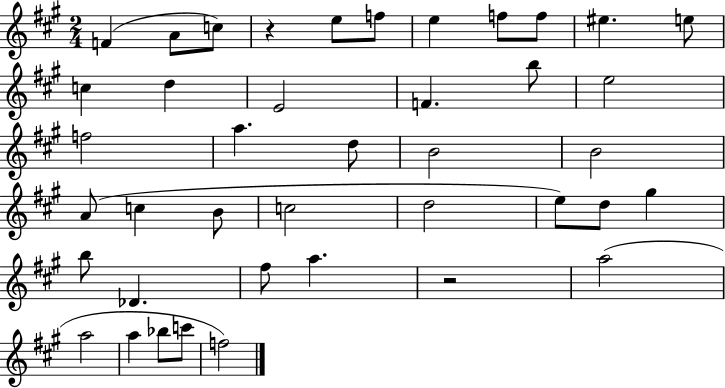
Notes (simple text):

F4/q A4/e C5/e R/q E5/e F5/e E5/q F5/e F5/e E#5/q. E5/e C5/q D5/q E4/h F4/q. B5/e E5/h F5/h A5/q. D5/e B4/h B4/h A4/e C5/q B4/e C5/h D5/h E5/e D5/e G#5/q B5/e Db4/q. F#5/e A5/q. R/h A5/h A5/h A5/q Bb5/e C6/e F5/h